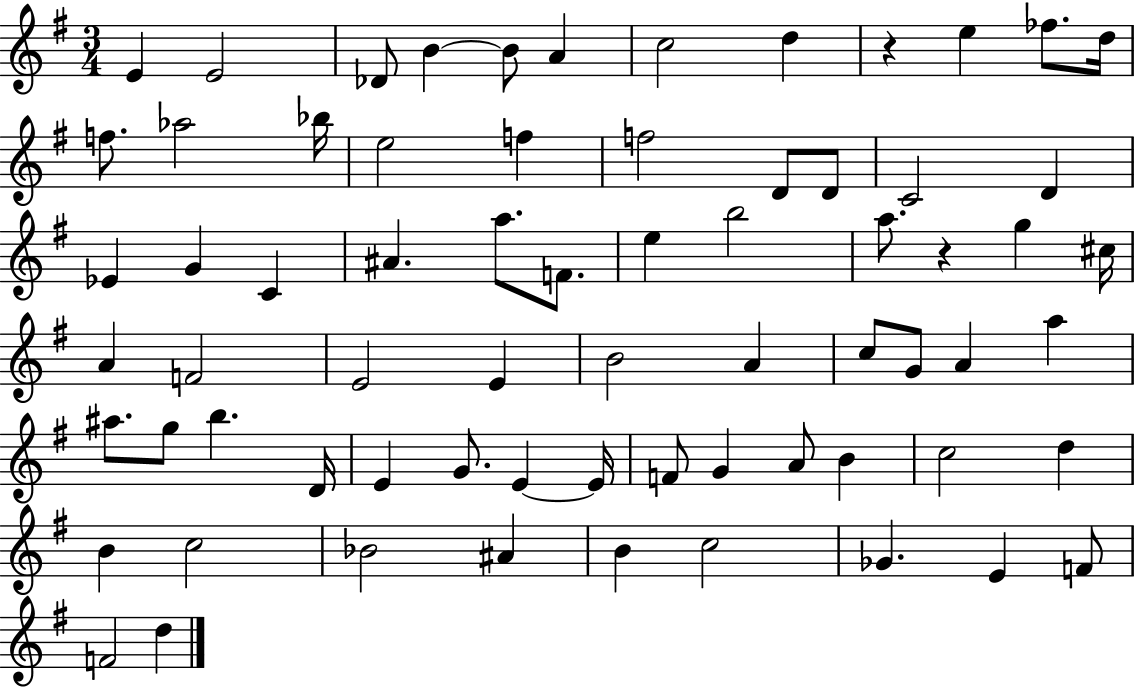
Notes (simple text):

E4/q E4/h Db4/e B4/q B4/e A4/q C5/h D5/q R/q E5/q Fb5/e. D5/s F5/e. Ab5/h Bb5/s E5/h F5/q F5/h D4/e D4/e C4/h D4/q Eb4/q G4/q C4/q A#4/q. A5/e. F4/e. E5/q B5/h A5/e. R/q G5/q C#5/s A4/q F4/h E4/h E4/q B4/h A4/q C5/e G4/e A4/q A5/q A#5/e. G5/e B5/q. D4/s E4/q G4/e. E4/q E4/s F4/e G4/q A4/e B4/q C5/h D5/q B4/q C5/h Bb4/h A#4/q B4/q C5/h Gb4/q. E4/q F4/e F4/h D5/q